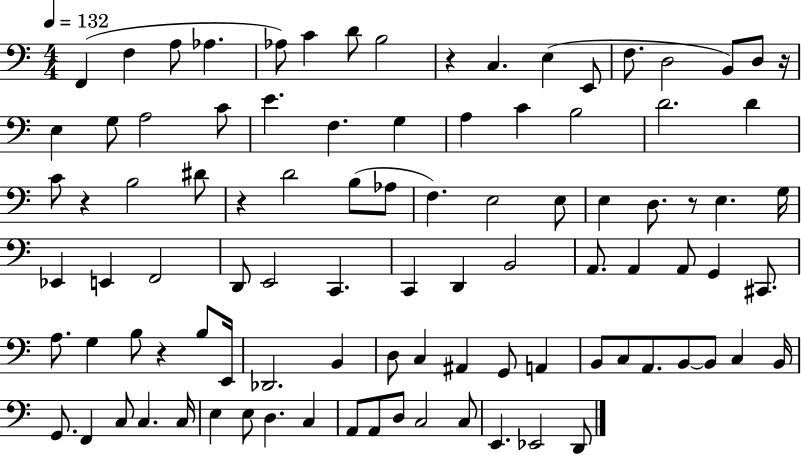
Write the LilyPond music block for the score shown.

{
  \clef bass
  \numericTimeSignature
  \time 4/4
  \key c \major
  \tempo 4 = 132
  f,4( f4 a8 aes4. | aes8) c'4 d'8 b2 | r4 c4. e4( e,8 | f8. d2 b,8) d8 r16 | \break e4 g8 a2 c'8 | e'4. f4. g4 | a4 c'4 b2 | d'2. d'4 | \break c'8 r4 b2 dis'8 | r4 d'2 b8( aes8 | f4.) e2 e8 | e4 d8. r8 e4. g16 | \break ees,4 e,4 f,2 | d,8 e,2 c,4. | c,4 d,4 b,2 | a,8. a,4 a,8 g,4 cis,8. | \break a8. g4 b8 r4 b8 e,16 | des,2. b,4 | d8 c4 ais,4 g,8 a,4 | b,8 c8 a,8. b,8~ b,8 c4 b,16 | \break g,8. f,4 c8 c4. c16 | e4 e8 d4. c4 | a,8 a,8 d8 c2 c8 | e,4. ees,2 d,8 | \break \bar "|."
}